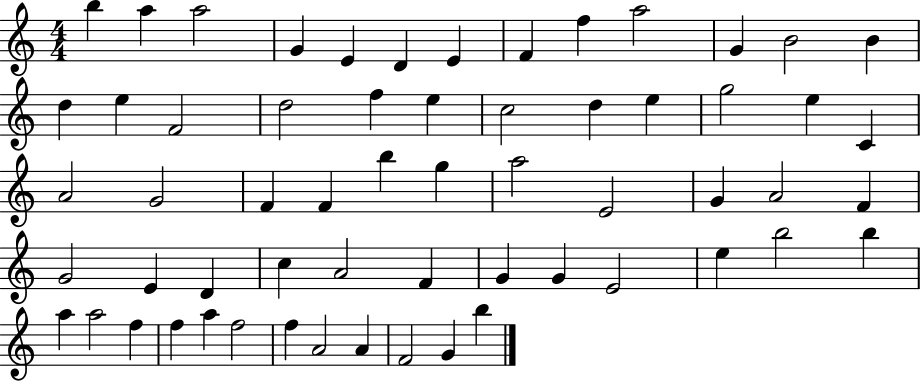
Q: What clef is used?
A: treble